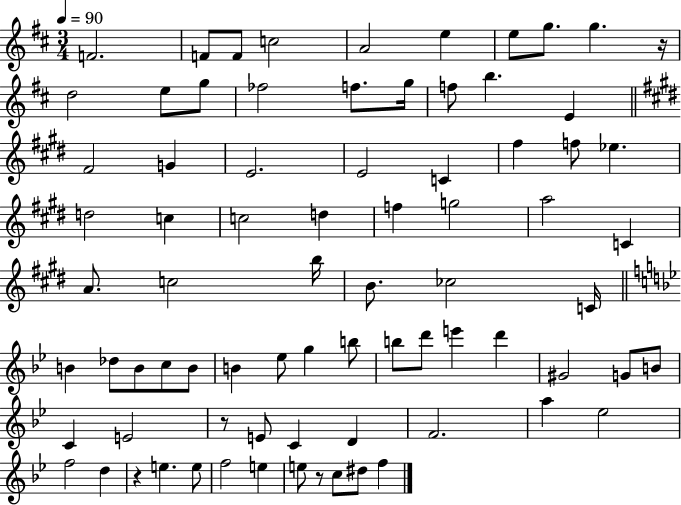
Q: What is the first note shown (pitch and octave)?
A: F4